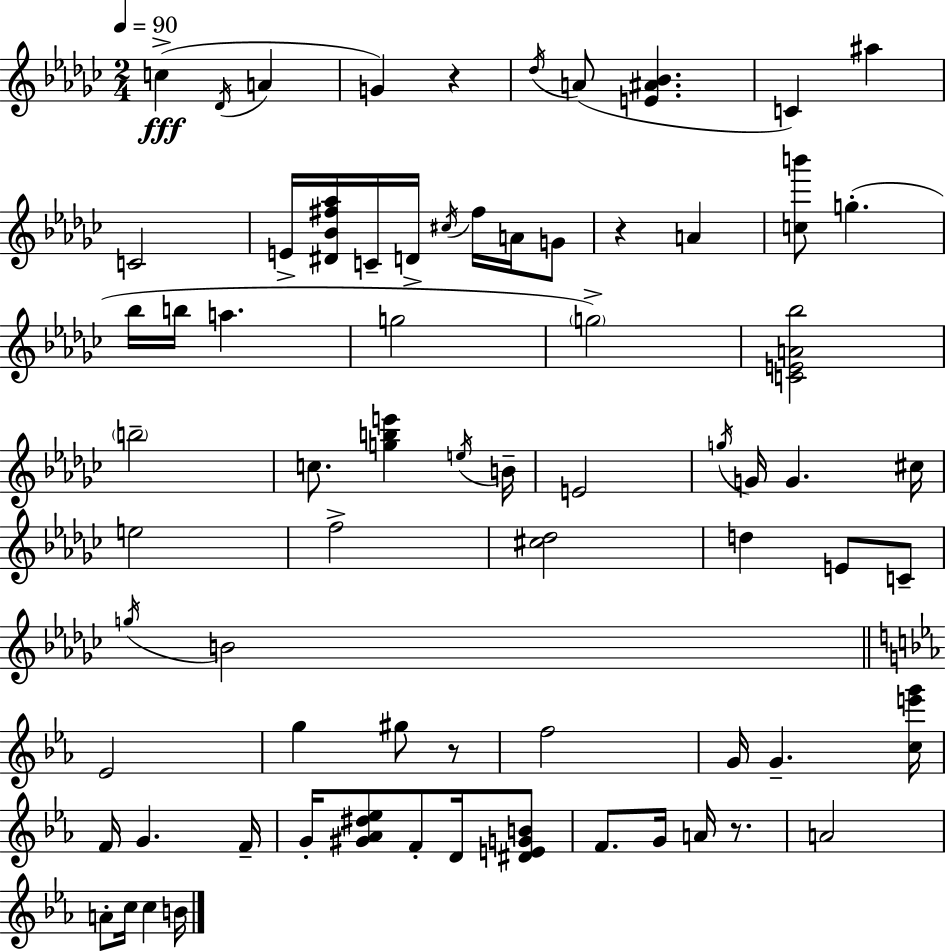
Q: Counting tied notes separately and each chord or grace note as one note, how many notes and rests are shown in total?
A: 72